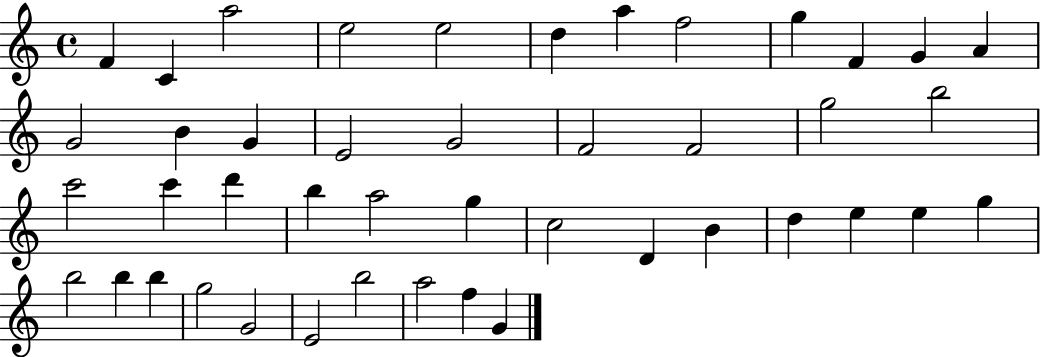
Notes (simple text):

F4/q C4/q A5/h E5/h E5/h D5/q A5/q F5/h G5/q F4/q G4/q A4/q G4/h B4/q G4/q E4/h G4/h F4/h F4/h G5/h B5/h C6/h C6/q D6/q B5/q A5/h G5/q C5/h D4/q B4/q D5/q E5/q E5/q G5/q B5/h B5/q B5/q G5/h G4/h E4/h B5/h A5/h F5/q G4/q